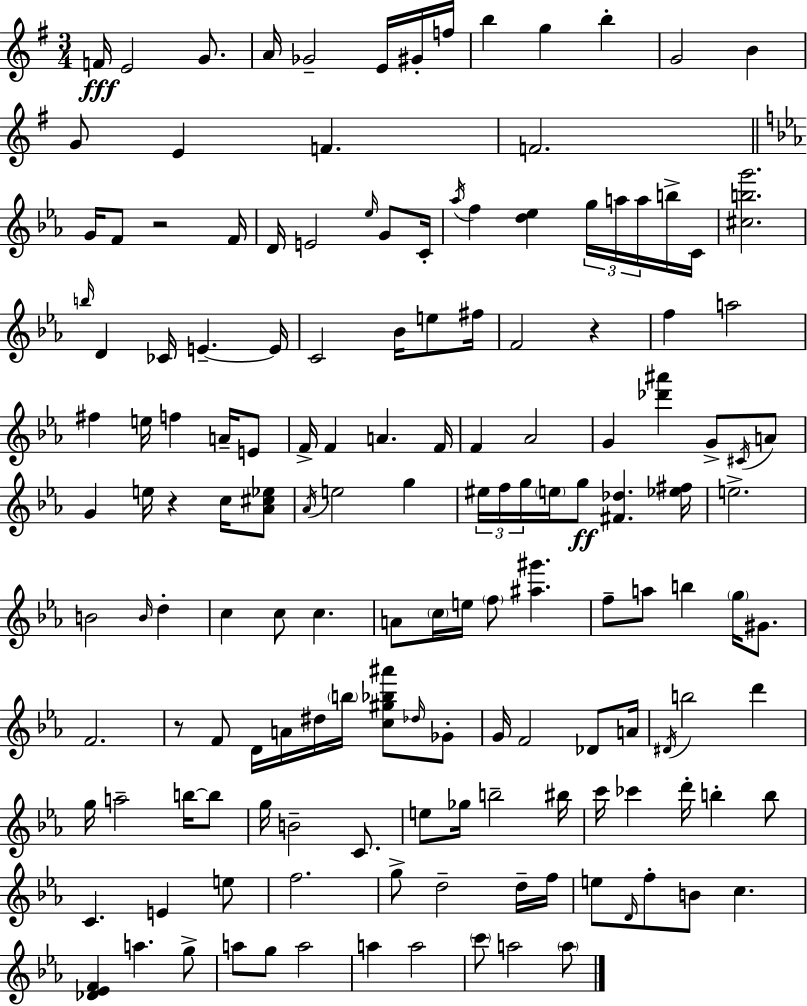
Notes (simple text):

F4/s E4/h G4/e. A4/s Gb4/h E4/s G#4/s F5/s B5/q G5/q B5/q G4/h B4/q G4/e E4/q F4/q. F4/h. G4/s F4/e R/h F4/s D4/s E4/h {Eb5/s} G4/e C4/s {Ab5/s} F5/q [D5,Eb5]/q 3(G5/s A5/s A5/s) B5/s C4/s [C#5,B5,G6]/h. {B5/s} D4/q Cb4/s E4/q. E4/s C4/h Bb4/s E5/e F#5/s F4/h R/q F5/q A5/h F#5/q E5/s F5/q A4/s E4/e F4/s F4/q A4/q. F4/s F4/q Ab4/h G4/q [Db6,A#6]/q G4/e {C#4/s} A4/e G4/q E5/s R/q C5/s [Ab4,C#5,Eb5]/e {Ab4/s} E5/h G5/q 3(E#5/s F5/s G5/s) E5/s G5/e [F#4,Db5]/q. [Eb5,F#5]/s E5/h. B4/h {B4/s} D5/q C5/q C5/e C5/q. A4/e C5/s E5/s F5/e [A#5,G#6]/q. F5/e A5/e B5/q G5/s G#4/e. F4/h. R/e F4/e D4/s A4/s D#5/s B5/s [C5,G#5,Bb5,A#6]/e {Db5/s} Gb4/e G4/s F4/h Db4/e A4/s {D#4/s} B5/h D6/q G5/s A5/h B5/s B5/e G5/s B4/h C4/e. E5/e Gb5/s B5/h B#5/s C6/s Cb6/q D6/s B5/q B5/e C4/q. E4/q E5/e F5/h. G5/e D5/h D5/s F5/s E5/e {D4/s} F5/e B4/e C5/q. [Db4,Eb4,F4]/q A5/q. G5/e A5/e G5/e A5/h A5/q A5/h C6/e A5/h A5/e